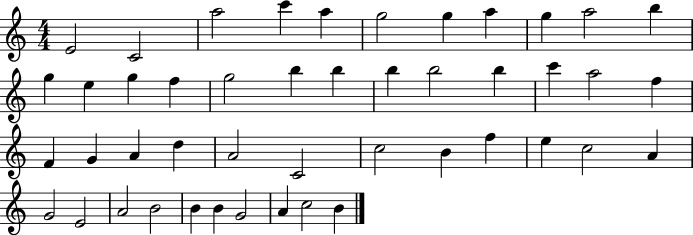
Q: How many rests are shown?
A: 0